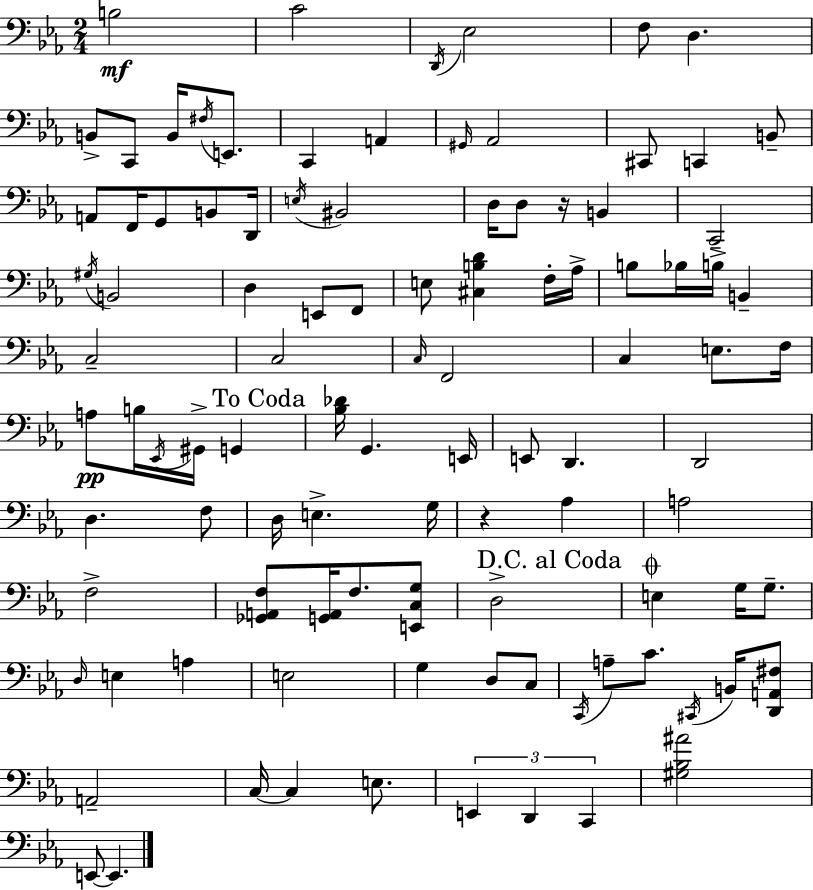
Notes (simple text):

B3/h C4/h {D2/s} Eb3/h F3/e D3/q. B2/e C2/e B2/s {F#3/s} E2/e. C2/q A2/q {G#2/s} Ab2/h C#2/e C2/q B2/e A2/e F2/s G2/e B2/e D2/s {E3/s} B#2/h D3/s D3/e R/s B2/q C2/h {G#3/s} B2/h D3/q E2/e F2/e E3/e [C#3,B3,D4]/q F3/s Ab3/s B3/e Bb3/s B3/s B2/q C3/h C3/h {C3/s} F2/h C3/q E3/e. F3/s A3/e B3/s {Eb2/s} G#2/s G2/q [Bb3,Db4]/s G2/q. E2/s E2/e D2/q. D2/h D3/q. F3/e D3/s E3/q. G3/s R/q Ab3/q A3/h F3/h [Gb2,A2,F3]/e [G2,A2]/s F3/e. [E2,C3,G3]/e D3/h E3/q G3/s G3/e. {D3/s} E3/q A3/q E3/h G3/q D3/e C3/e {C2/s} A3/e C4/e. {C#2/s} B2/s [D2,A2,F#3]/e A2/h C3/s C3/q E3/e. 3(E2/q D2/q C2/q) [G#3,Bb3,A#4]/h E2/e E2/q.